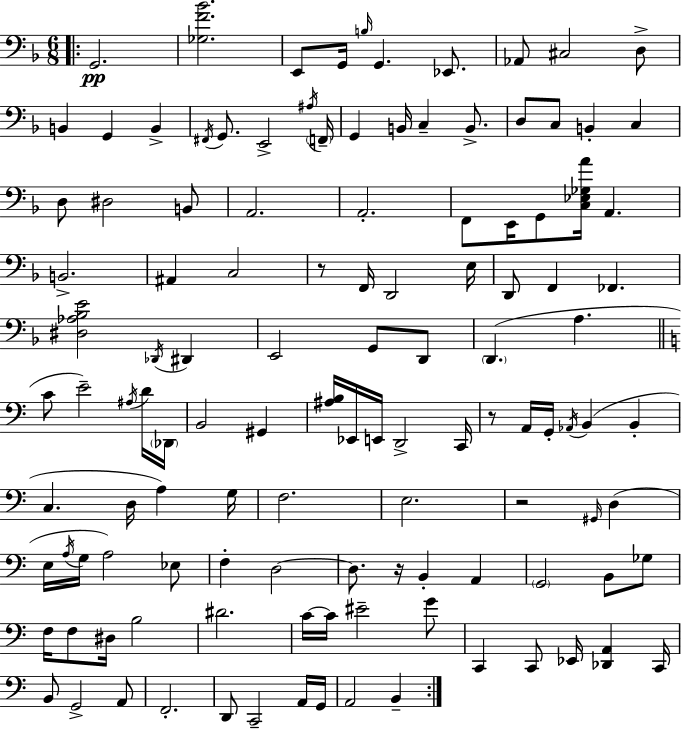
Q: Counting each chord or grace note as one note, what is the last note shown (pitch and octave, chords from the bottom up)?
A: B2